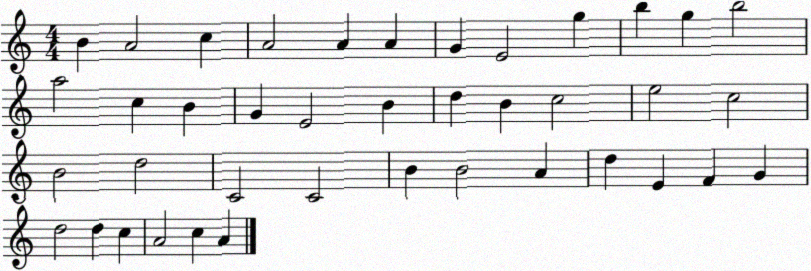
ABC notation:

X:1
T:
M:4/4
L:1/8
K:C
B2 A4 c2 | A4 A2 A2 | G2 E4 g2 | b2 g2 b4 |
a4 c2 B2 | G2 E4 B2 | d2 B2 c4 | e4 c4 |
B4 d4 | C4 C4 | B2 B4 A2 | d2 E2 F2 G2 |
d4 d2 c2 | A4 c2 A2 |]